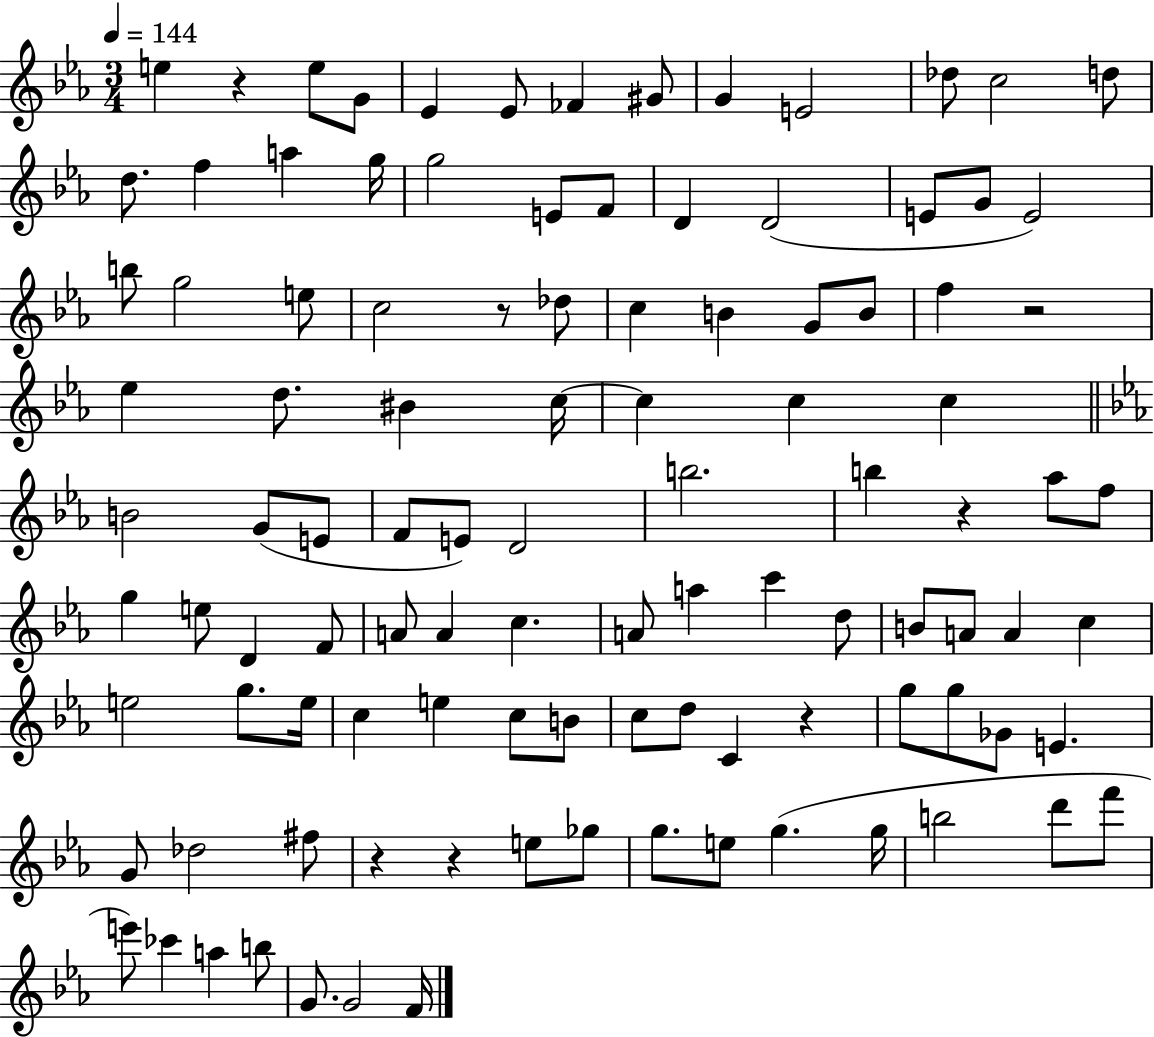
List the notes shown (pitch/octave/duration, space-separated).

E5/q R/q E5/e G4/e Eb4/q Eb4/e Fb4/q G#4/e G4/q E4/h Db5/e C5/h D5/e D5/e. F5/q A5/q G5/s G5/h E4/e F4/e D4/q D4/h E4/e G4/e E4/h B5/e G5/h E5/e C5/h R/e Db5/e C5/q B4/q G4/e B4/e F5/q R/h Eb5/q D5/e. B#4/q C5/s C5/q C5/q C5/q B4/h G4/e E4/e F4/e E4/e D4/h B5/h. B5/q R/q Ab5/e F5/e G5/q E5/e D4/q F4/e A4/e A4/q C5/q. A4/e A5/q C6/q D5/e B4/e A4/e A4/q C5/q E5/h G5/e. E5/s C5/q E5/q C5/e B4/e C5/e D5/e C4/q R/q G5/e G5/e Gb4/e E4/q. G4/e Db5/h F#5/e R/q R/q E5/e Gb5/e G5/e. E5/e G5/q. G5/s B5/h D6/e F6/e E6/e Cb6/q A5/q B5/e G4/e. G4/h F4/s